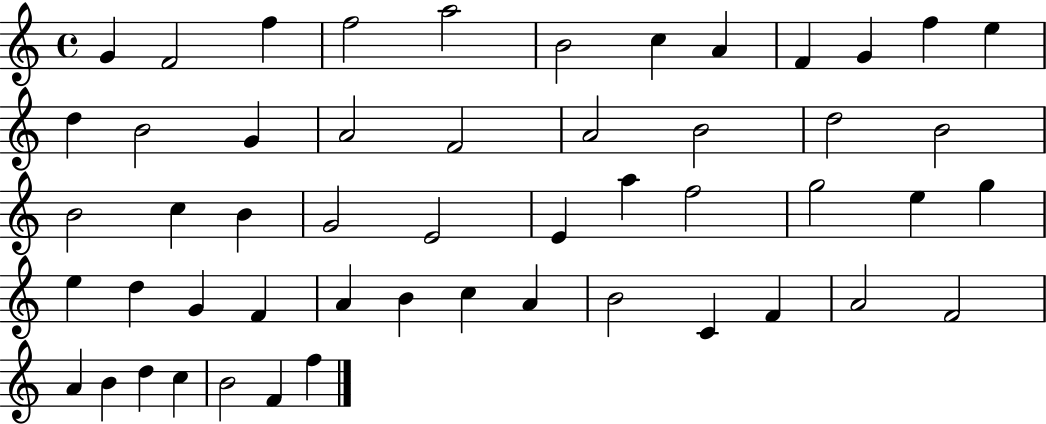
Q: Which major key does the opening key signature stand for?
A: C major